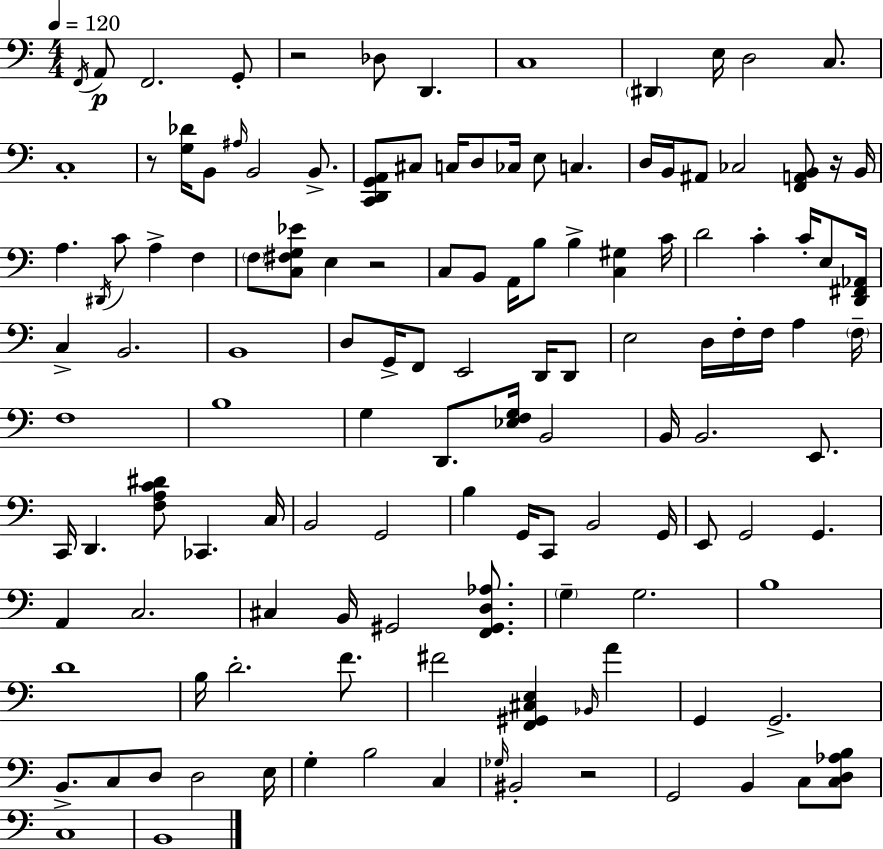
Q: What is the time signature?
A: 4/4